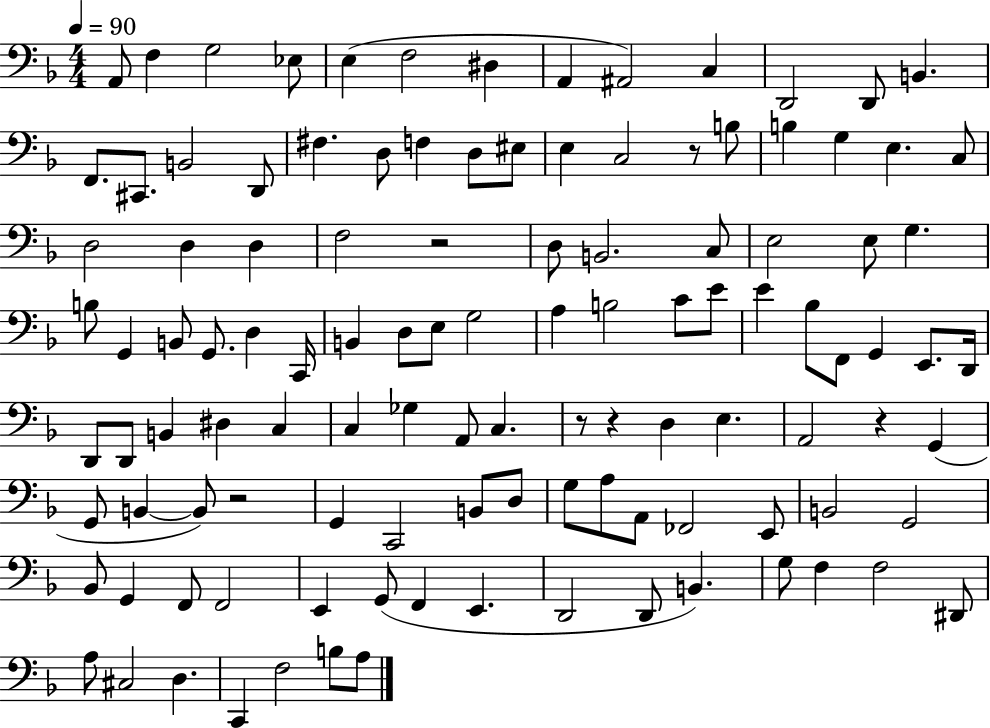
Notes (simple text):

A2/e F3/q G3/h Eb3/e E3/q F3/h D#3/q A2/q A#2/h C3/q D2/h D2/e B2/q. F2/e. C#2/e. B2/h D2/e F#3/q. D3/e F3/q D3/e E#3/e E3/q C3/h R/e B3/e B3/q G3/q E3/q. C3/e D3/h D3/q D3/q F3/h R/h D3/e B2/h. C3/e E3/h E3/e G3/q. B3/e G2/q B2/e G2/e. D3/q C2/s B2/q D3/e E3/e G3/h A3/q B3/h C4/e E4/e E4/q Bb3/e F2/e G2/q E2/e. D2/s D2/e D2/e B2/q D#3/q C3/q C3/q Gb3/q A2/e C3/q. R/e R/q D3/q E3/q. A2/h R/q G2/q G2/e B2/q B2/e R/h G2/q C2/h B2/e D3/e G3/e A3/e A2/e Fb2/h E2/e B2/h G2/h Bb2/e G2/q F2/e F2/h E2/q G2/e F2/q E2/q. D2/h D2/e B2/q. G3/e F3/q F3/h D#2/e A3/e C#3/h D3/q. C2/q F3/h B3/e A3/e